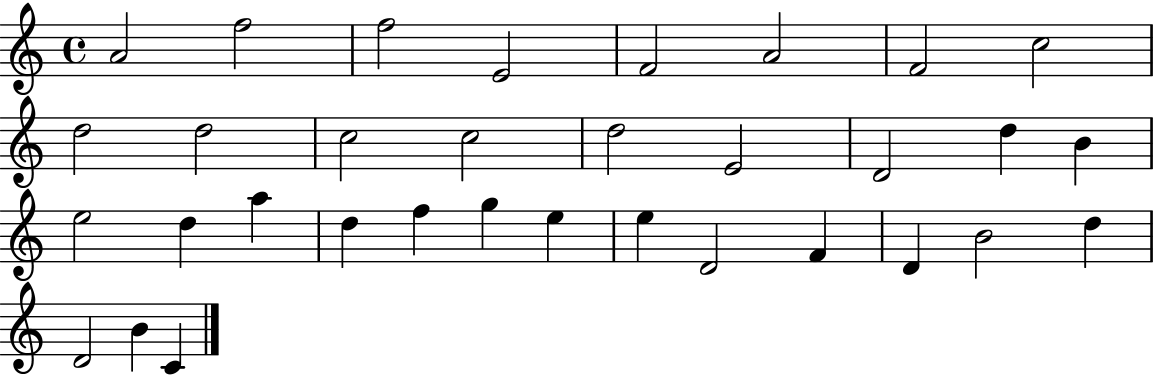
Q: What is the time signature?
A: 4/4